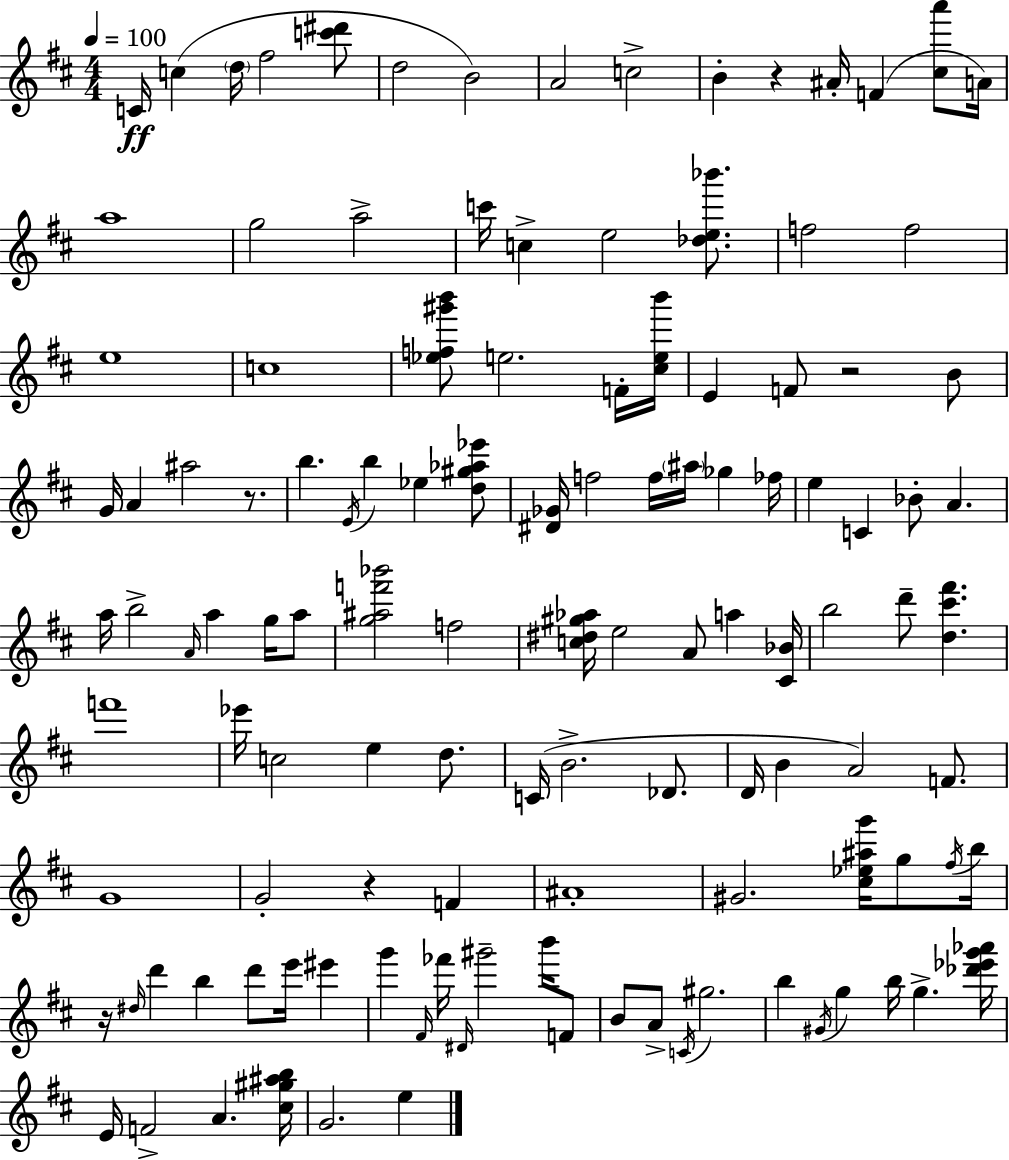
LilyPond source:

{
  \clef treble
  \numericTimeSignature
  \time 4/4
  \key d \major
  \tempo 4 = 100
  c'16\ff c''4( \parenthesize d''16 fis''2 <c''' dis'''>8 | d''2 b'2) | a'2 c''2-> | b'4-. r4 ais'16-. f'4( <cis'' a'''>8 a'16) | \break a''1 | g''2 a''2-> | c'''16 c''4-> e''2 <des'' e'' bes'''>8. | f''2 f''2 | \break e''1 | c''1 | <ees'' f'' gis''' b'''>8 e''2. f'16-. <cis'' e'' b'''>16 | e'4 f'8 r2 b'8 | \break g'16 a'4 ais''2 r8. | b''4. \acciaccatura { e'16 } b''4 ees''4 <d'' gis'' aes'' ees'''>8 | <dis' ges'>16 f''2 f''16 \parenthesize ais''16 ges''4 fes''16 | e''4 c'4 bes'8-. a'4. | \break a''16 b''2-> \grace { a'16 } a''4 g''16 a''8 | <g'' ais'' f''' bes'''>2 f''2 | <c'' dis'' gis'' aes''>16 e''2 a'8 a''4 <cis' bes'>16 | b''2 d'''8-- <d'' cis''' fis'''>4. | \break f'''1 | ees'''16 c''2 e''4 d''8. | c'16( b'2.-> des'8. | d'16 b'4 a'2) f'8. | \break g'1 | g'2-. r4 f'4 | ais'1-. | gis'2. <cis'' ees'' ais'' g'''>16 g''8 \acciaccatura { fis''16 } b''16 | \break r16 \grace { dis''16 } d'''4 b''4 d'''8 e'''16 eis'''4 | g'''4 \grace { fis'16 } fes'''16 \grace { dis'16 } gis'''2-- b'''16 f'8 | b'8 a'8-> \acciaccatura { c'16 } gis''2. | b''4 \acciaccatura { gis'16 } g''4 b''16 g''4.-> <des''' ees''' g''' aes'''>16 | \break e'16 f'2-> a'4. <cis'' gis'' ais'' b''>16 | g'2. e''4 | \bar "|."
}